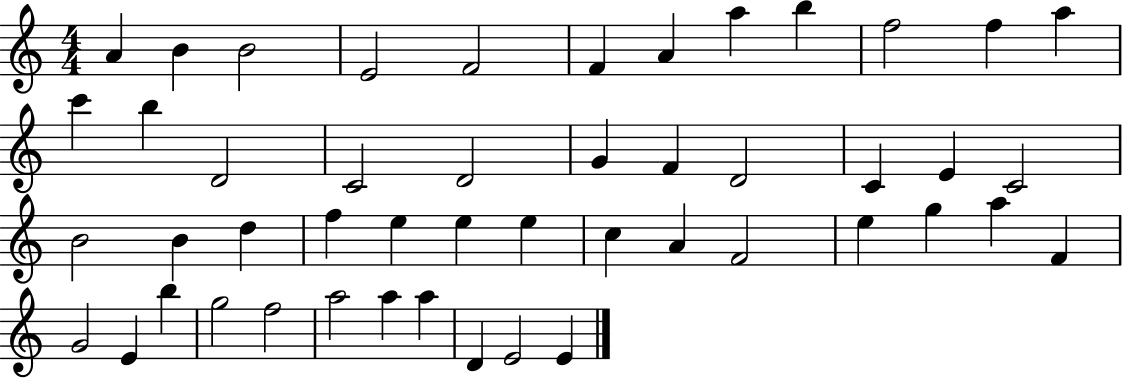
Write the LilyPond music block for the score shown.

{
  \clef treble
  \numericTimeSignature
  \time 4/4
  \key c \major
  a'4 b'4 b'2 | e'2 f'2 | f'4 a'4 a''4 b''4 | f''2 f''4 a''4 | \break c'''4 b''4 d'2 | c'2 d'2 | g'4 f'4 d'2 | c'4 e'4 c'2 | \break b'2 b'4 d''4 | f''4 e''4 e''4 e''4 | c''4 a'4 f'2 | e''4 g''4 a''4 f'4 | \break g'2 e'4 b''4 | g''2 f''2 | a''2 a''4 a''4 | d'4 e'2 e'4 | \break \bar "|."
}